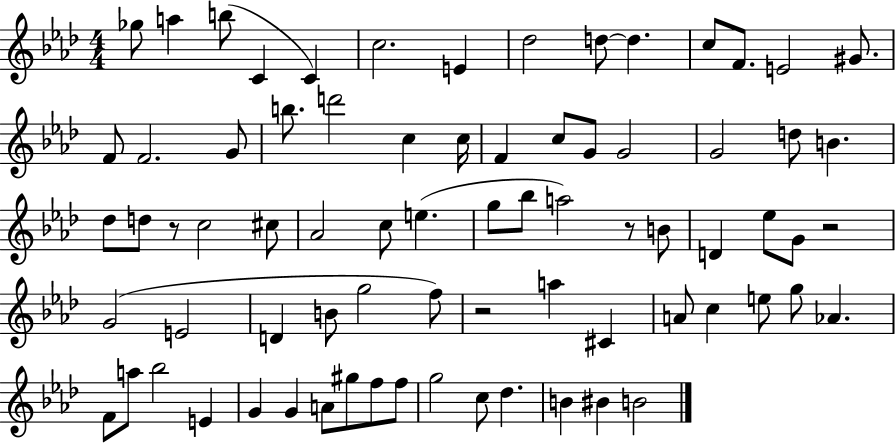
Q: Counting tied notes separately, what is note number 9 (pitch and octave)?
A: D5